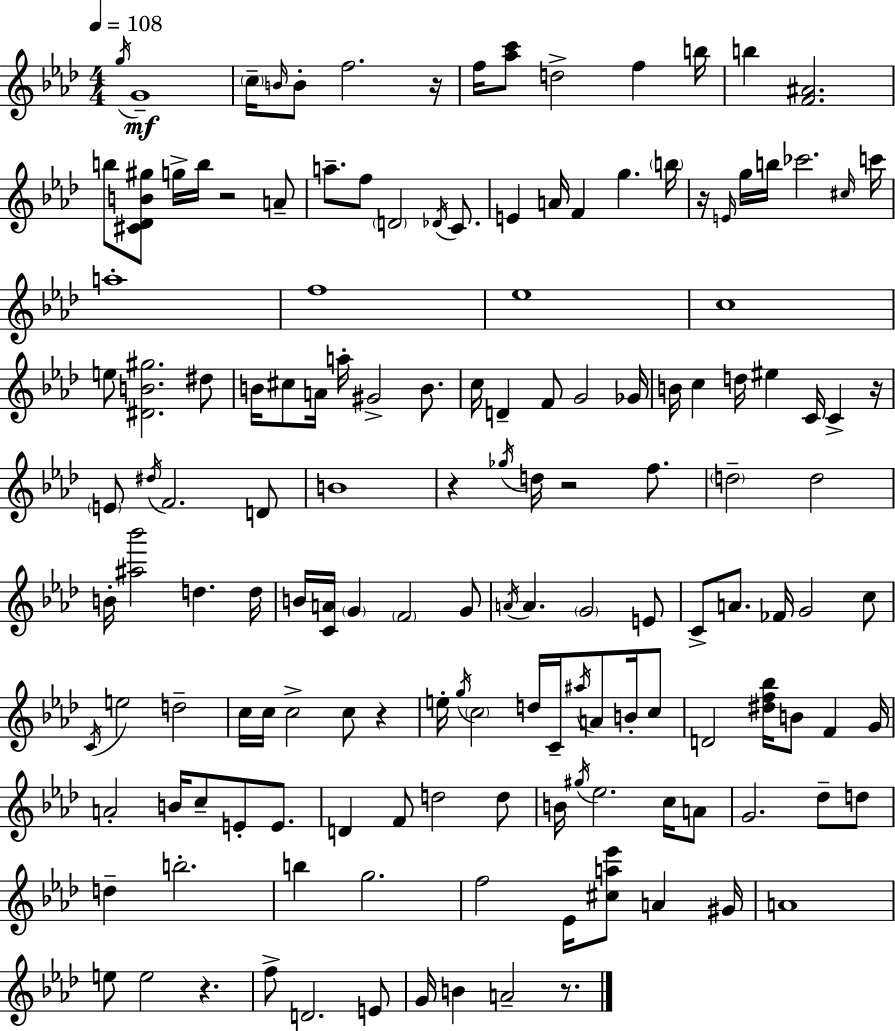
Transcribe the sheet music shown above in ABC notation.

X:1
T:
M:4/4
L:1/8
Q:1/4=108
K:Fm
{/g/2} !mf!!tenuto!G8 | !tenuto!c/2 {=B/2} .=B f6 z/2 | f/2 [ac'] !accent!=d4 f2 =b/2 | =b2 [F^A]6 |
=b [^CD=B^g] !accent!=g/2 =b/2 z4 !tenuto!=A | !tenuto!=a3/2 f =D4 {/_D/2} C3/2 | =E2 =A/2 F2 g3 =b/2 | z/2 {=E/2} g/2 =b/2 _c'6 {^c/2} =c'/2 |
.=a8 | f8 | e8 | c8 |
=e [^D=B^g]6 ^d | =B/2 ^c =A/2 .=a/2 !accent!^G4 =B3/2 | c/2 !tenuto!=D2 F G4 _G/2 | =B/2 c2 =d/2 ^e2 C/2 !accent!C2 z/2 |
=E {/^d/2} F6 =D | =B8 | z2 {/_g/2} =d/2 z4 f3/2 | !tenuto!=d4 =d4 |
.=B/2 [^a_b']4 =d3 =d/2 | =B/2 [C=A]/2 G2 F4 G | {/=A/2} =A3 G4 =E | !accent!C =A3/2 _F/2 G4 c |
{/C/2} =e4 !tenuto!=d4 | c/2 c/2 !accent!c4 c z2 | .=e/2 {/g/2} c4 =d/2 !tenuto!C/2 {/^a/2} =A .=B/2 c | =D4 [^dfb]/2 =B F2 G/2 |
.=A4 =B/2 !tenuto!c .=E =E3/2 | =D2 F =d4 =d | =B/2 {/^g/2} e6 c/2 =A | G6 !tenuto!d =d |
!tenuto!=d2 .=b6 | =b2 g6 | f4 E/2 [^c=ae'] =A2 ^G/2 | =A8 |
=e =e4 z3 | !accent!f =D6 =E | G/2 =B2 !tenuto!=A4 z3/2 |]